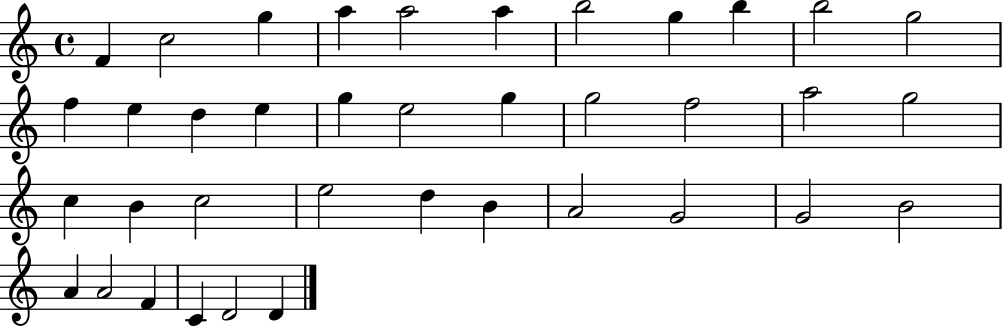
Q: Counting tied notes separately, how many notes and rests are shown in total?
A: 38